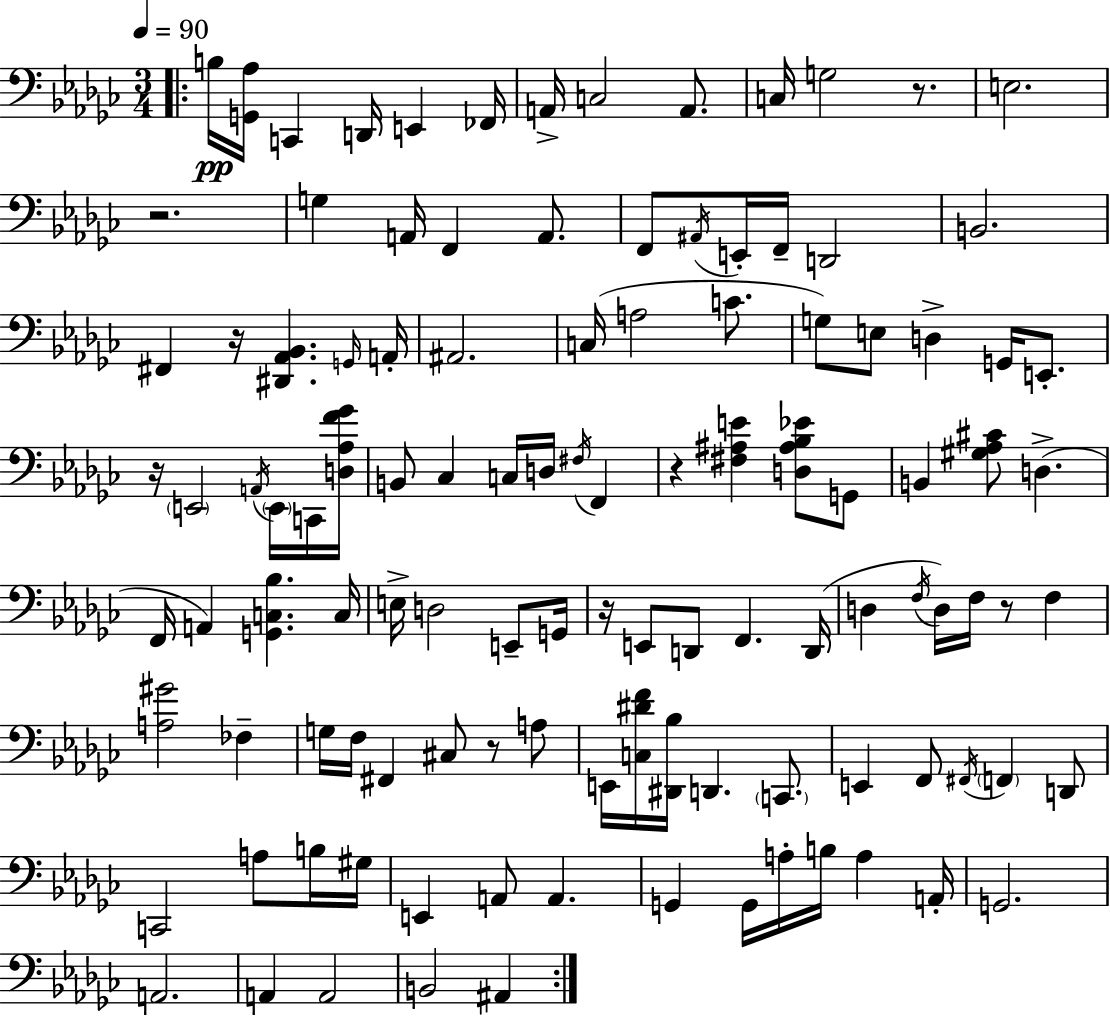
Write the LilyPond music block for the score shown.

{
  \clef bass
  \numericTimeSignature
  \time 3/4
  \key ees \minor
  \tempo 4 = 90
  \repeat volta 2 { \bar ".|:" b16\pp <g, aes>16 c,4 d,16 e,4 fes,16 | a,16-> c2 a,8. | c16 g2 r8. | e2. | \break r2. | g4 a,16 f,4 a,8. | f,8 \acciaccatura { ais,16 } e,16-. f,16-- d,2 | b,2. | \break fis,4 r16 <dis, aes, bes,>4. \grace { g,16 } a,16-. | ais,2. | c16( a2 c'8. | g8) e8 d4-> g,16 e,8.-. | \break r16 \parenthesize e,2 \acciaccatura { a,16 } \parenthesize e,16 c,16 <d aes f' ges'>16 | b,8 ces4 c16 d16 \acciaccatura { fis16 } f,4 | r4 <fis ais e'>4 <d ais bes ees'>8 g,8 | b,4 <gis aes cis'>8 d4.->( | \break f,16 a,4) <g, c bes>4. c16 | e16-> d2 e,8-- g,16 | r16 e,8 d,8 f,4. d,16( | d4 \acciaccatura { f16 } d16) f16 r8 f4 | \break <a gis'>2 fes4-- | g16 f16 fis,4 cis8 r8 a8 | e,16 <c dis' f'>16 <dis, bes>16 d,4. \parenthesize c,8. | e,4 f,8 \acciaccatura { fis,16 } \parenthesize f,4 d,8 | \break c,2 a8 b16 gis16 | e,4 a,8 a,4. | g,4 g,16 a16-. b16 a4 a,16-. | g,2. | \break a,2. | a,4 a,2 | b,2 ais,4 | }
}